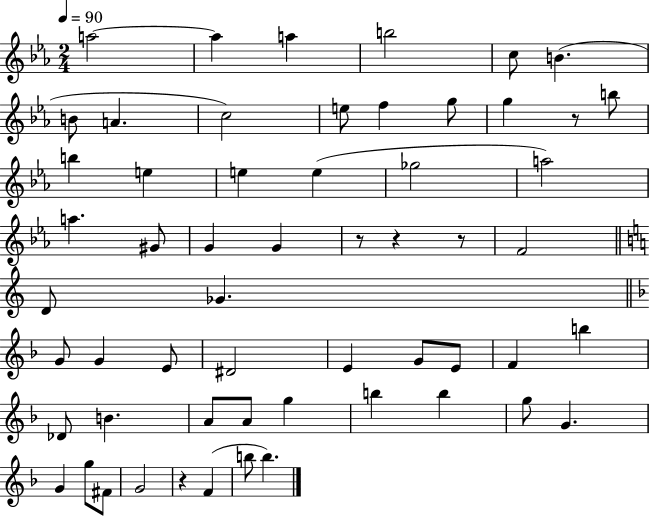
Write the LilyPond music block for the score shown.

{
  \clef treble
  \numericTimeSignature
  \time 2/4
  \key ees \major
  \tempo 4 = 90
  a''2~ | a''4 a''4 | b''2 | c''8 b'4.( | \break b'8 a'4. | c''2) | e''8 f''4 g''8 | g''4 r8 b''8 | \break b''4 e''4 | e''4 e''4( | ges''2 | a''2) | \break a''4. gis'8 | g'4 g'4 | r8 r4 r8 | f'2 | \break \bar "||" \break \key c \major d'8 ges'4. | \bar "||" \break \key f \major g'8 g'4 e'8 | dis'2 | e'4 g'8 e'8 | f'4 b''4 | \break des'8 b'4. | a'8 a'8 g''4 | b''4 b''4 | g''8 g'4. | \break g'4 g''8 fis'8 | g'2 | r4 f'4( | b''8 b''4.) | \break \bar "|."
}